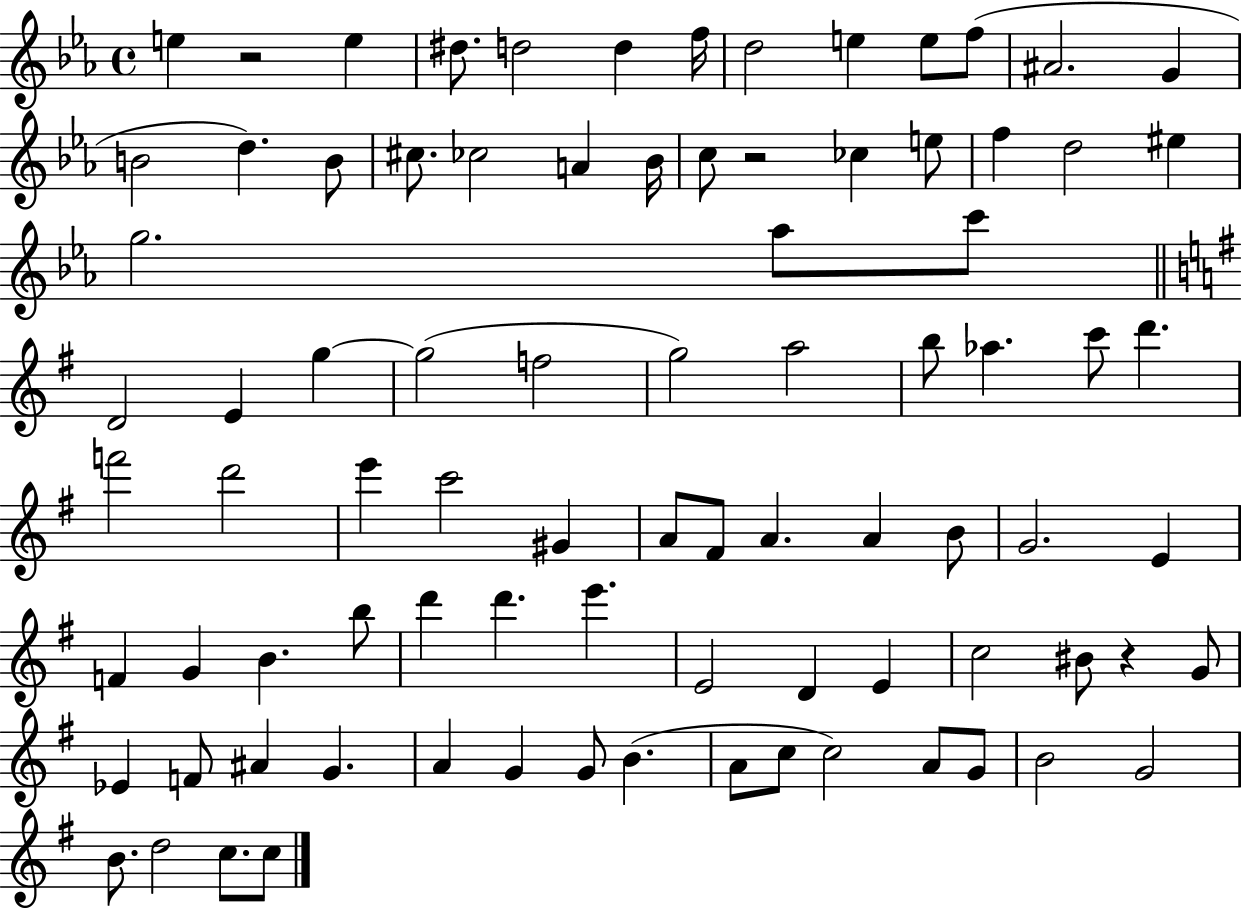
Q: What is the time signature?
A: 4/4